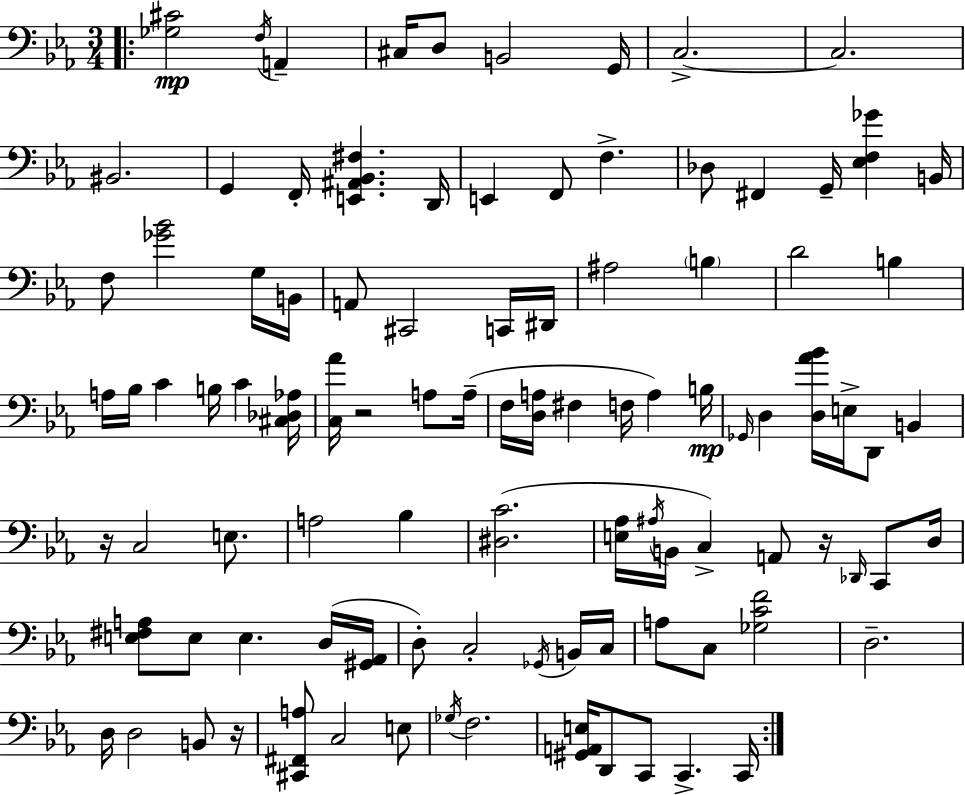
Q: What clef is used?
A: bass